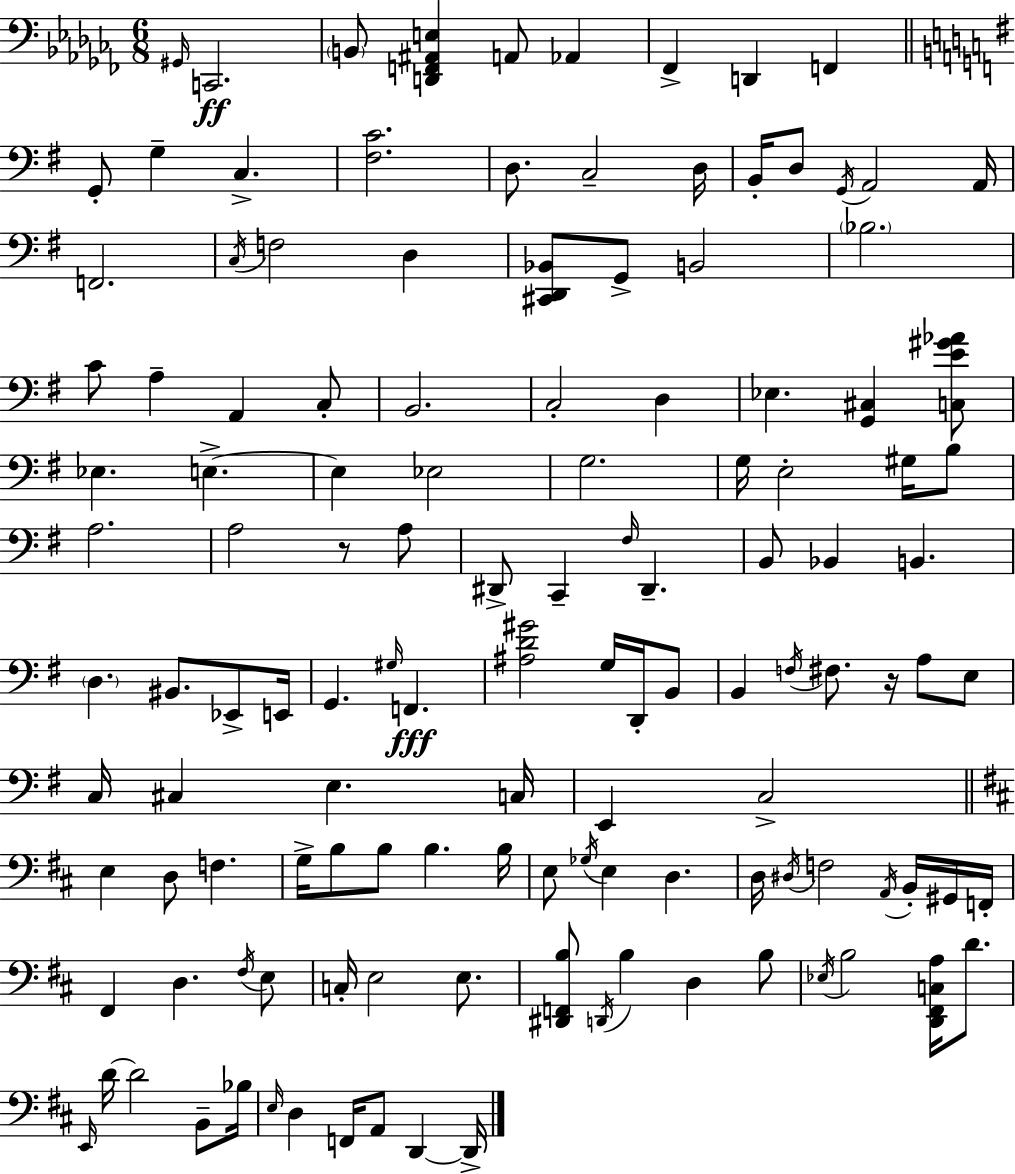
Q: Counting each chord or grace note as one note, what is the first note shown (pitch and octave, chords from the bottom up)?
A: G#2